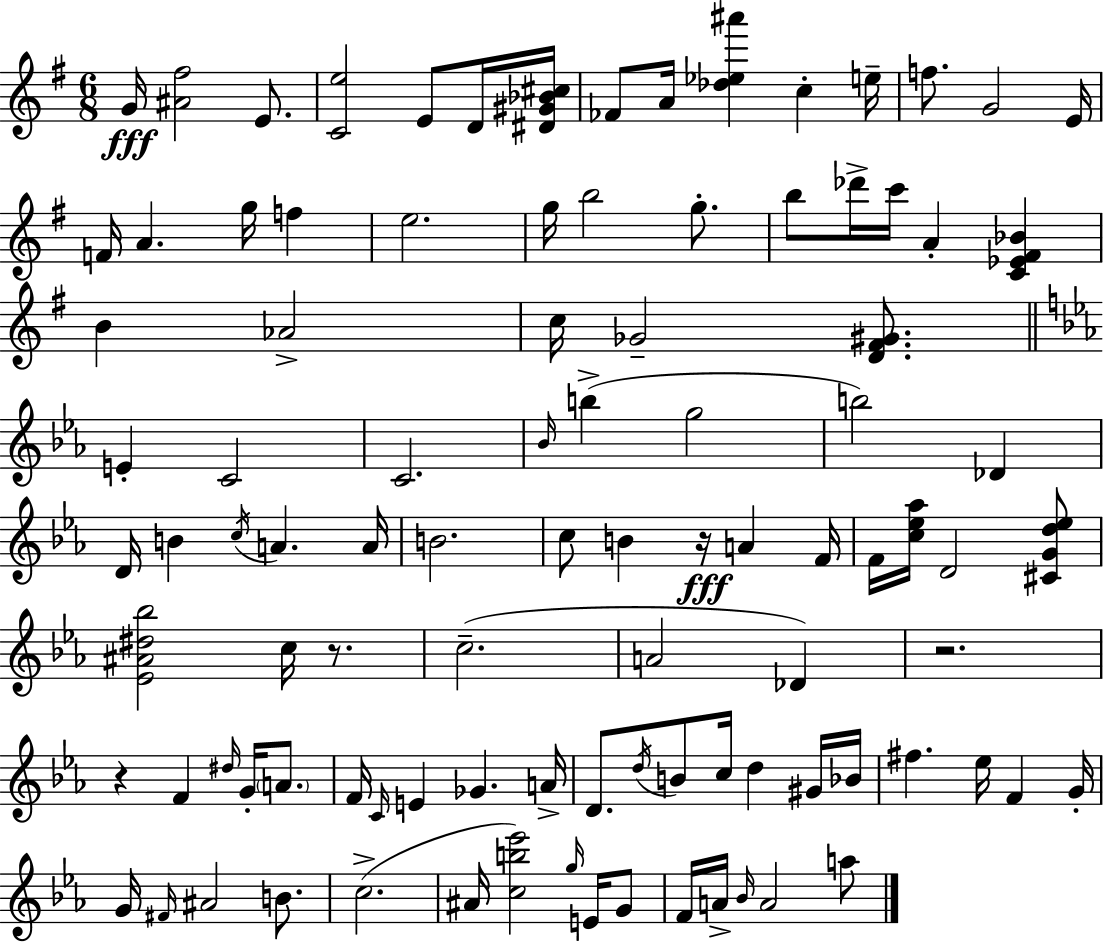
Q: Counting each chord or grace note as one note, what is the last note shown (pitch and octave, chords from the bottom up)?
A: A5